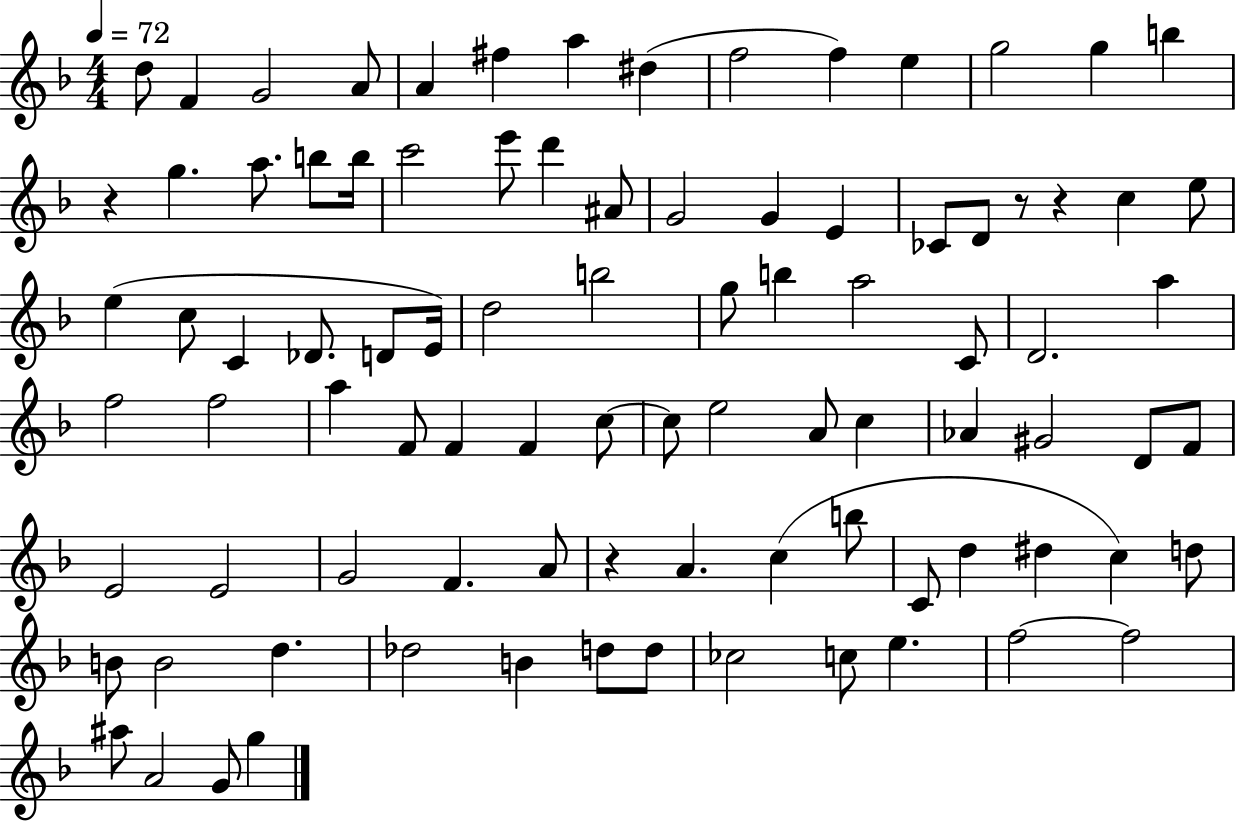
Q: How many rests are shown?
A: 4